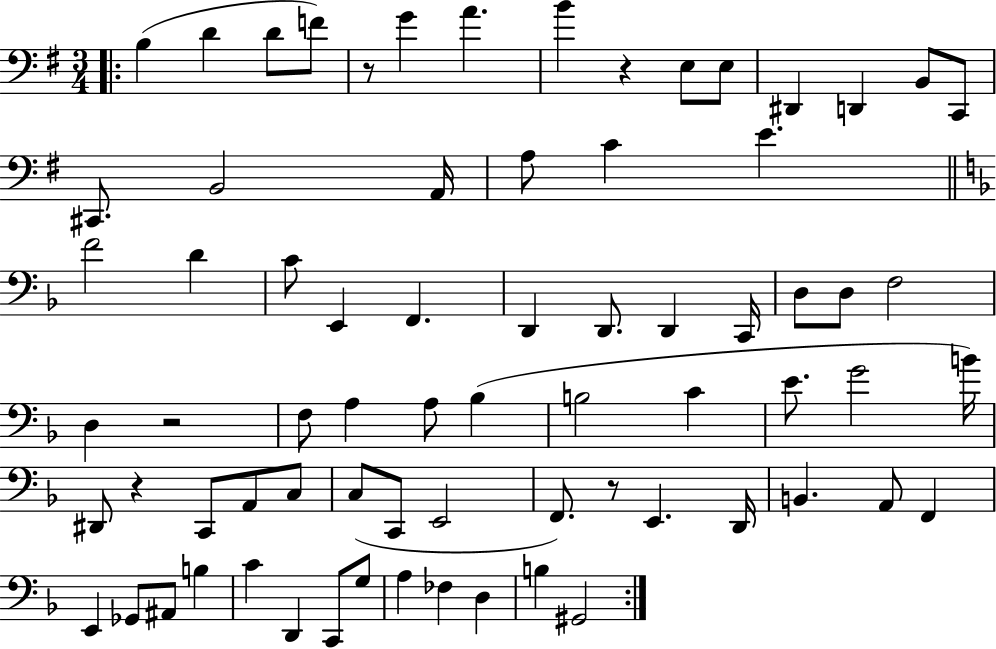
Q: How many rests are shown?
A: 5